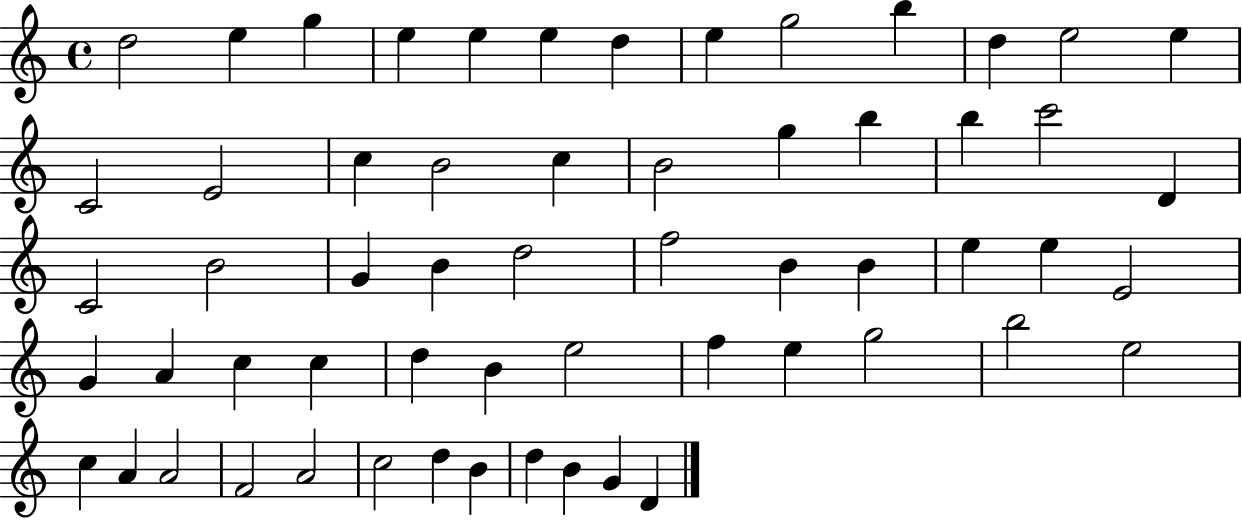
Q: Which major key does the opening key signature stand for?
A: C major